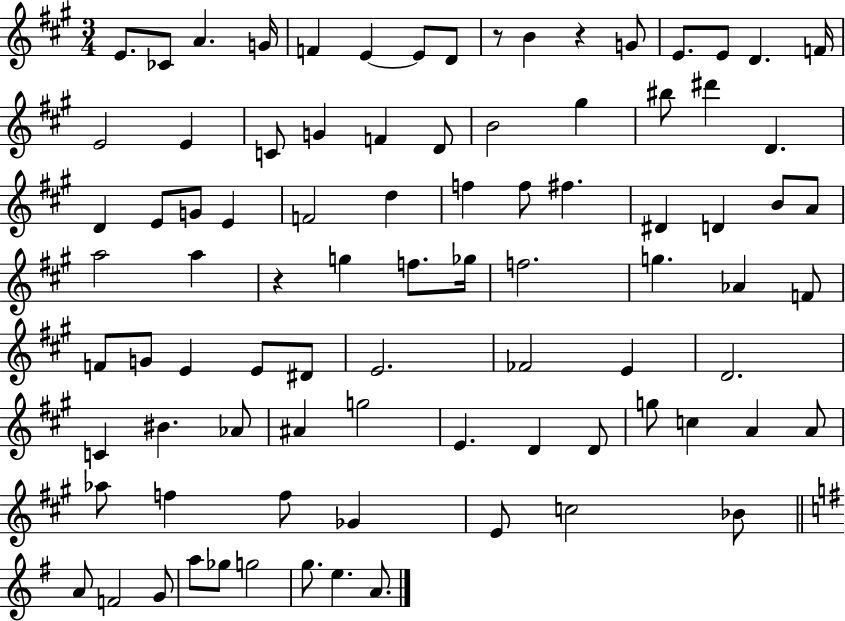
E4/e. Cb4/e A4/q. G4/s F4/q E4/q E4/e D4/e R/e B4/q R/q G4/e E4/e. E4/e D4/q. F4/s E4/h E4/q C4/e G4/q F4/q D4/e B4/h G#5/q B#5/e D#6/q D4/q. D4/q E4/e G4/e E4/q F4/h D5/q F5/q F5/e F#5/q. D#4/q D4/q B4/e A4/e A5/h A5/q R/q G5/q F5/e. Gb5/s F5/h. G5/q. Ab4/q F4/e F4/e G4/e E4/q E4/e D#4/e E4/h. Fb4/h E4/q D4/h. C4/q B#4/q. Ab4/e A#4/q G5/h E4/q. D4/q D4/e G5/e C5/q A4/q A4/e Ab5/e F5/q F5/e Gb4/q E4/e C5/h Bb4/e A4/e F4/h G4/e A5/e Gb5/e G5/h G5/e. E5/q. A4/e.